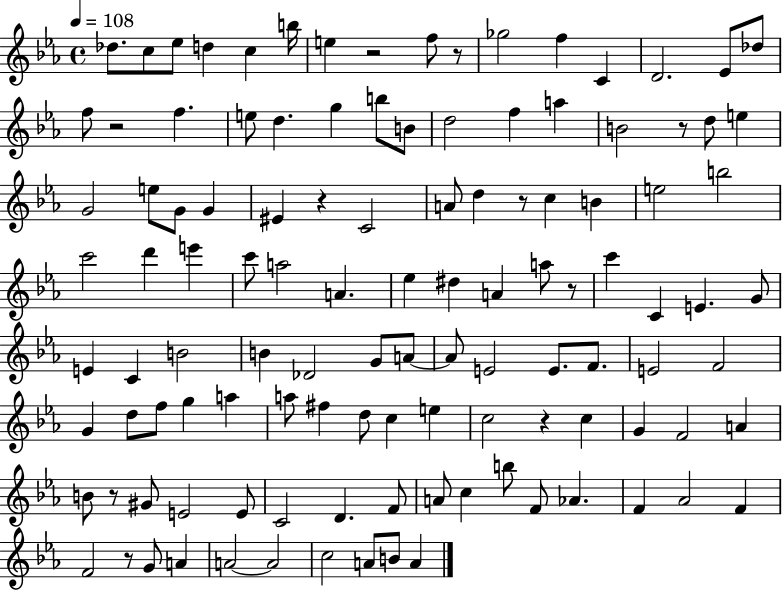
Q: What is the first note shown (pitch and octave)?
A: Db5